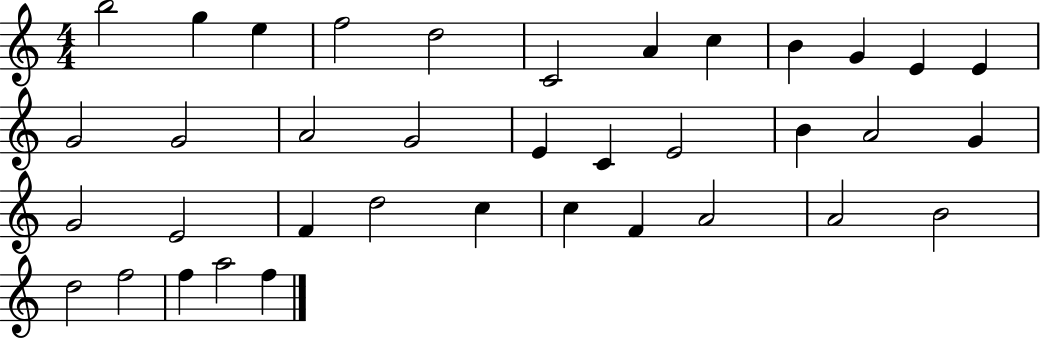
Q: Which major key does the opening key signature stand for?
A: C major